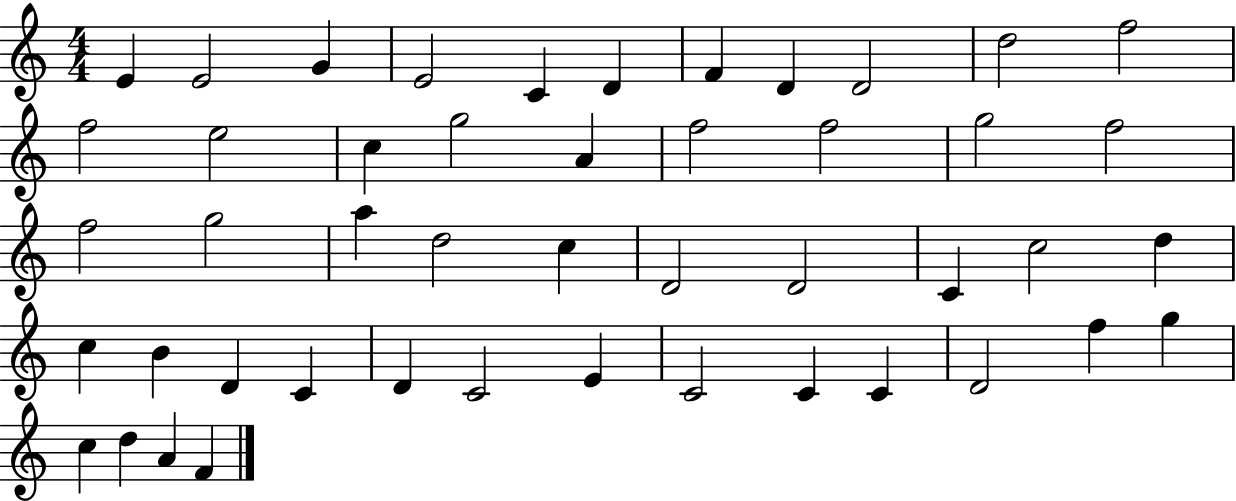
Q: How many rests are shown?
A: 0